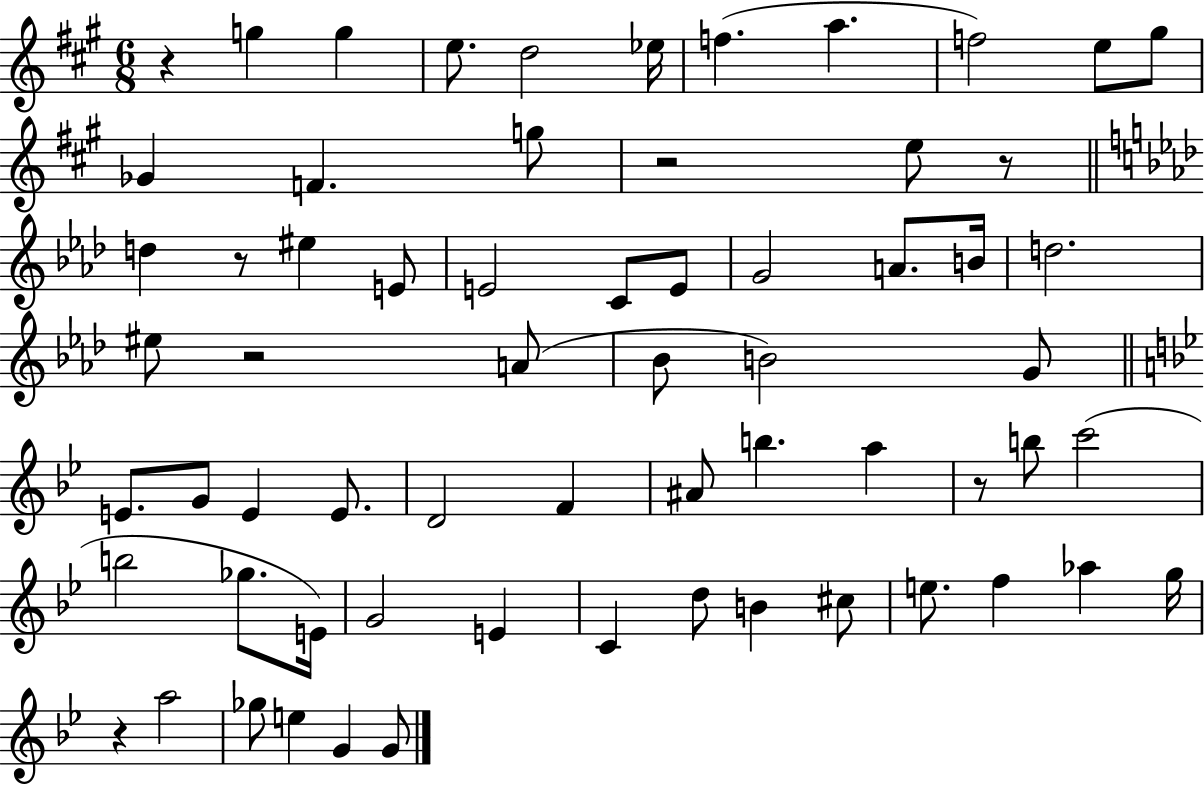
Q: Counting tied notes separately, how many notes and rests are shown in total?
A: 65